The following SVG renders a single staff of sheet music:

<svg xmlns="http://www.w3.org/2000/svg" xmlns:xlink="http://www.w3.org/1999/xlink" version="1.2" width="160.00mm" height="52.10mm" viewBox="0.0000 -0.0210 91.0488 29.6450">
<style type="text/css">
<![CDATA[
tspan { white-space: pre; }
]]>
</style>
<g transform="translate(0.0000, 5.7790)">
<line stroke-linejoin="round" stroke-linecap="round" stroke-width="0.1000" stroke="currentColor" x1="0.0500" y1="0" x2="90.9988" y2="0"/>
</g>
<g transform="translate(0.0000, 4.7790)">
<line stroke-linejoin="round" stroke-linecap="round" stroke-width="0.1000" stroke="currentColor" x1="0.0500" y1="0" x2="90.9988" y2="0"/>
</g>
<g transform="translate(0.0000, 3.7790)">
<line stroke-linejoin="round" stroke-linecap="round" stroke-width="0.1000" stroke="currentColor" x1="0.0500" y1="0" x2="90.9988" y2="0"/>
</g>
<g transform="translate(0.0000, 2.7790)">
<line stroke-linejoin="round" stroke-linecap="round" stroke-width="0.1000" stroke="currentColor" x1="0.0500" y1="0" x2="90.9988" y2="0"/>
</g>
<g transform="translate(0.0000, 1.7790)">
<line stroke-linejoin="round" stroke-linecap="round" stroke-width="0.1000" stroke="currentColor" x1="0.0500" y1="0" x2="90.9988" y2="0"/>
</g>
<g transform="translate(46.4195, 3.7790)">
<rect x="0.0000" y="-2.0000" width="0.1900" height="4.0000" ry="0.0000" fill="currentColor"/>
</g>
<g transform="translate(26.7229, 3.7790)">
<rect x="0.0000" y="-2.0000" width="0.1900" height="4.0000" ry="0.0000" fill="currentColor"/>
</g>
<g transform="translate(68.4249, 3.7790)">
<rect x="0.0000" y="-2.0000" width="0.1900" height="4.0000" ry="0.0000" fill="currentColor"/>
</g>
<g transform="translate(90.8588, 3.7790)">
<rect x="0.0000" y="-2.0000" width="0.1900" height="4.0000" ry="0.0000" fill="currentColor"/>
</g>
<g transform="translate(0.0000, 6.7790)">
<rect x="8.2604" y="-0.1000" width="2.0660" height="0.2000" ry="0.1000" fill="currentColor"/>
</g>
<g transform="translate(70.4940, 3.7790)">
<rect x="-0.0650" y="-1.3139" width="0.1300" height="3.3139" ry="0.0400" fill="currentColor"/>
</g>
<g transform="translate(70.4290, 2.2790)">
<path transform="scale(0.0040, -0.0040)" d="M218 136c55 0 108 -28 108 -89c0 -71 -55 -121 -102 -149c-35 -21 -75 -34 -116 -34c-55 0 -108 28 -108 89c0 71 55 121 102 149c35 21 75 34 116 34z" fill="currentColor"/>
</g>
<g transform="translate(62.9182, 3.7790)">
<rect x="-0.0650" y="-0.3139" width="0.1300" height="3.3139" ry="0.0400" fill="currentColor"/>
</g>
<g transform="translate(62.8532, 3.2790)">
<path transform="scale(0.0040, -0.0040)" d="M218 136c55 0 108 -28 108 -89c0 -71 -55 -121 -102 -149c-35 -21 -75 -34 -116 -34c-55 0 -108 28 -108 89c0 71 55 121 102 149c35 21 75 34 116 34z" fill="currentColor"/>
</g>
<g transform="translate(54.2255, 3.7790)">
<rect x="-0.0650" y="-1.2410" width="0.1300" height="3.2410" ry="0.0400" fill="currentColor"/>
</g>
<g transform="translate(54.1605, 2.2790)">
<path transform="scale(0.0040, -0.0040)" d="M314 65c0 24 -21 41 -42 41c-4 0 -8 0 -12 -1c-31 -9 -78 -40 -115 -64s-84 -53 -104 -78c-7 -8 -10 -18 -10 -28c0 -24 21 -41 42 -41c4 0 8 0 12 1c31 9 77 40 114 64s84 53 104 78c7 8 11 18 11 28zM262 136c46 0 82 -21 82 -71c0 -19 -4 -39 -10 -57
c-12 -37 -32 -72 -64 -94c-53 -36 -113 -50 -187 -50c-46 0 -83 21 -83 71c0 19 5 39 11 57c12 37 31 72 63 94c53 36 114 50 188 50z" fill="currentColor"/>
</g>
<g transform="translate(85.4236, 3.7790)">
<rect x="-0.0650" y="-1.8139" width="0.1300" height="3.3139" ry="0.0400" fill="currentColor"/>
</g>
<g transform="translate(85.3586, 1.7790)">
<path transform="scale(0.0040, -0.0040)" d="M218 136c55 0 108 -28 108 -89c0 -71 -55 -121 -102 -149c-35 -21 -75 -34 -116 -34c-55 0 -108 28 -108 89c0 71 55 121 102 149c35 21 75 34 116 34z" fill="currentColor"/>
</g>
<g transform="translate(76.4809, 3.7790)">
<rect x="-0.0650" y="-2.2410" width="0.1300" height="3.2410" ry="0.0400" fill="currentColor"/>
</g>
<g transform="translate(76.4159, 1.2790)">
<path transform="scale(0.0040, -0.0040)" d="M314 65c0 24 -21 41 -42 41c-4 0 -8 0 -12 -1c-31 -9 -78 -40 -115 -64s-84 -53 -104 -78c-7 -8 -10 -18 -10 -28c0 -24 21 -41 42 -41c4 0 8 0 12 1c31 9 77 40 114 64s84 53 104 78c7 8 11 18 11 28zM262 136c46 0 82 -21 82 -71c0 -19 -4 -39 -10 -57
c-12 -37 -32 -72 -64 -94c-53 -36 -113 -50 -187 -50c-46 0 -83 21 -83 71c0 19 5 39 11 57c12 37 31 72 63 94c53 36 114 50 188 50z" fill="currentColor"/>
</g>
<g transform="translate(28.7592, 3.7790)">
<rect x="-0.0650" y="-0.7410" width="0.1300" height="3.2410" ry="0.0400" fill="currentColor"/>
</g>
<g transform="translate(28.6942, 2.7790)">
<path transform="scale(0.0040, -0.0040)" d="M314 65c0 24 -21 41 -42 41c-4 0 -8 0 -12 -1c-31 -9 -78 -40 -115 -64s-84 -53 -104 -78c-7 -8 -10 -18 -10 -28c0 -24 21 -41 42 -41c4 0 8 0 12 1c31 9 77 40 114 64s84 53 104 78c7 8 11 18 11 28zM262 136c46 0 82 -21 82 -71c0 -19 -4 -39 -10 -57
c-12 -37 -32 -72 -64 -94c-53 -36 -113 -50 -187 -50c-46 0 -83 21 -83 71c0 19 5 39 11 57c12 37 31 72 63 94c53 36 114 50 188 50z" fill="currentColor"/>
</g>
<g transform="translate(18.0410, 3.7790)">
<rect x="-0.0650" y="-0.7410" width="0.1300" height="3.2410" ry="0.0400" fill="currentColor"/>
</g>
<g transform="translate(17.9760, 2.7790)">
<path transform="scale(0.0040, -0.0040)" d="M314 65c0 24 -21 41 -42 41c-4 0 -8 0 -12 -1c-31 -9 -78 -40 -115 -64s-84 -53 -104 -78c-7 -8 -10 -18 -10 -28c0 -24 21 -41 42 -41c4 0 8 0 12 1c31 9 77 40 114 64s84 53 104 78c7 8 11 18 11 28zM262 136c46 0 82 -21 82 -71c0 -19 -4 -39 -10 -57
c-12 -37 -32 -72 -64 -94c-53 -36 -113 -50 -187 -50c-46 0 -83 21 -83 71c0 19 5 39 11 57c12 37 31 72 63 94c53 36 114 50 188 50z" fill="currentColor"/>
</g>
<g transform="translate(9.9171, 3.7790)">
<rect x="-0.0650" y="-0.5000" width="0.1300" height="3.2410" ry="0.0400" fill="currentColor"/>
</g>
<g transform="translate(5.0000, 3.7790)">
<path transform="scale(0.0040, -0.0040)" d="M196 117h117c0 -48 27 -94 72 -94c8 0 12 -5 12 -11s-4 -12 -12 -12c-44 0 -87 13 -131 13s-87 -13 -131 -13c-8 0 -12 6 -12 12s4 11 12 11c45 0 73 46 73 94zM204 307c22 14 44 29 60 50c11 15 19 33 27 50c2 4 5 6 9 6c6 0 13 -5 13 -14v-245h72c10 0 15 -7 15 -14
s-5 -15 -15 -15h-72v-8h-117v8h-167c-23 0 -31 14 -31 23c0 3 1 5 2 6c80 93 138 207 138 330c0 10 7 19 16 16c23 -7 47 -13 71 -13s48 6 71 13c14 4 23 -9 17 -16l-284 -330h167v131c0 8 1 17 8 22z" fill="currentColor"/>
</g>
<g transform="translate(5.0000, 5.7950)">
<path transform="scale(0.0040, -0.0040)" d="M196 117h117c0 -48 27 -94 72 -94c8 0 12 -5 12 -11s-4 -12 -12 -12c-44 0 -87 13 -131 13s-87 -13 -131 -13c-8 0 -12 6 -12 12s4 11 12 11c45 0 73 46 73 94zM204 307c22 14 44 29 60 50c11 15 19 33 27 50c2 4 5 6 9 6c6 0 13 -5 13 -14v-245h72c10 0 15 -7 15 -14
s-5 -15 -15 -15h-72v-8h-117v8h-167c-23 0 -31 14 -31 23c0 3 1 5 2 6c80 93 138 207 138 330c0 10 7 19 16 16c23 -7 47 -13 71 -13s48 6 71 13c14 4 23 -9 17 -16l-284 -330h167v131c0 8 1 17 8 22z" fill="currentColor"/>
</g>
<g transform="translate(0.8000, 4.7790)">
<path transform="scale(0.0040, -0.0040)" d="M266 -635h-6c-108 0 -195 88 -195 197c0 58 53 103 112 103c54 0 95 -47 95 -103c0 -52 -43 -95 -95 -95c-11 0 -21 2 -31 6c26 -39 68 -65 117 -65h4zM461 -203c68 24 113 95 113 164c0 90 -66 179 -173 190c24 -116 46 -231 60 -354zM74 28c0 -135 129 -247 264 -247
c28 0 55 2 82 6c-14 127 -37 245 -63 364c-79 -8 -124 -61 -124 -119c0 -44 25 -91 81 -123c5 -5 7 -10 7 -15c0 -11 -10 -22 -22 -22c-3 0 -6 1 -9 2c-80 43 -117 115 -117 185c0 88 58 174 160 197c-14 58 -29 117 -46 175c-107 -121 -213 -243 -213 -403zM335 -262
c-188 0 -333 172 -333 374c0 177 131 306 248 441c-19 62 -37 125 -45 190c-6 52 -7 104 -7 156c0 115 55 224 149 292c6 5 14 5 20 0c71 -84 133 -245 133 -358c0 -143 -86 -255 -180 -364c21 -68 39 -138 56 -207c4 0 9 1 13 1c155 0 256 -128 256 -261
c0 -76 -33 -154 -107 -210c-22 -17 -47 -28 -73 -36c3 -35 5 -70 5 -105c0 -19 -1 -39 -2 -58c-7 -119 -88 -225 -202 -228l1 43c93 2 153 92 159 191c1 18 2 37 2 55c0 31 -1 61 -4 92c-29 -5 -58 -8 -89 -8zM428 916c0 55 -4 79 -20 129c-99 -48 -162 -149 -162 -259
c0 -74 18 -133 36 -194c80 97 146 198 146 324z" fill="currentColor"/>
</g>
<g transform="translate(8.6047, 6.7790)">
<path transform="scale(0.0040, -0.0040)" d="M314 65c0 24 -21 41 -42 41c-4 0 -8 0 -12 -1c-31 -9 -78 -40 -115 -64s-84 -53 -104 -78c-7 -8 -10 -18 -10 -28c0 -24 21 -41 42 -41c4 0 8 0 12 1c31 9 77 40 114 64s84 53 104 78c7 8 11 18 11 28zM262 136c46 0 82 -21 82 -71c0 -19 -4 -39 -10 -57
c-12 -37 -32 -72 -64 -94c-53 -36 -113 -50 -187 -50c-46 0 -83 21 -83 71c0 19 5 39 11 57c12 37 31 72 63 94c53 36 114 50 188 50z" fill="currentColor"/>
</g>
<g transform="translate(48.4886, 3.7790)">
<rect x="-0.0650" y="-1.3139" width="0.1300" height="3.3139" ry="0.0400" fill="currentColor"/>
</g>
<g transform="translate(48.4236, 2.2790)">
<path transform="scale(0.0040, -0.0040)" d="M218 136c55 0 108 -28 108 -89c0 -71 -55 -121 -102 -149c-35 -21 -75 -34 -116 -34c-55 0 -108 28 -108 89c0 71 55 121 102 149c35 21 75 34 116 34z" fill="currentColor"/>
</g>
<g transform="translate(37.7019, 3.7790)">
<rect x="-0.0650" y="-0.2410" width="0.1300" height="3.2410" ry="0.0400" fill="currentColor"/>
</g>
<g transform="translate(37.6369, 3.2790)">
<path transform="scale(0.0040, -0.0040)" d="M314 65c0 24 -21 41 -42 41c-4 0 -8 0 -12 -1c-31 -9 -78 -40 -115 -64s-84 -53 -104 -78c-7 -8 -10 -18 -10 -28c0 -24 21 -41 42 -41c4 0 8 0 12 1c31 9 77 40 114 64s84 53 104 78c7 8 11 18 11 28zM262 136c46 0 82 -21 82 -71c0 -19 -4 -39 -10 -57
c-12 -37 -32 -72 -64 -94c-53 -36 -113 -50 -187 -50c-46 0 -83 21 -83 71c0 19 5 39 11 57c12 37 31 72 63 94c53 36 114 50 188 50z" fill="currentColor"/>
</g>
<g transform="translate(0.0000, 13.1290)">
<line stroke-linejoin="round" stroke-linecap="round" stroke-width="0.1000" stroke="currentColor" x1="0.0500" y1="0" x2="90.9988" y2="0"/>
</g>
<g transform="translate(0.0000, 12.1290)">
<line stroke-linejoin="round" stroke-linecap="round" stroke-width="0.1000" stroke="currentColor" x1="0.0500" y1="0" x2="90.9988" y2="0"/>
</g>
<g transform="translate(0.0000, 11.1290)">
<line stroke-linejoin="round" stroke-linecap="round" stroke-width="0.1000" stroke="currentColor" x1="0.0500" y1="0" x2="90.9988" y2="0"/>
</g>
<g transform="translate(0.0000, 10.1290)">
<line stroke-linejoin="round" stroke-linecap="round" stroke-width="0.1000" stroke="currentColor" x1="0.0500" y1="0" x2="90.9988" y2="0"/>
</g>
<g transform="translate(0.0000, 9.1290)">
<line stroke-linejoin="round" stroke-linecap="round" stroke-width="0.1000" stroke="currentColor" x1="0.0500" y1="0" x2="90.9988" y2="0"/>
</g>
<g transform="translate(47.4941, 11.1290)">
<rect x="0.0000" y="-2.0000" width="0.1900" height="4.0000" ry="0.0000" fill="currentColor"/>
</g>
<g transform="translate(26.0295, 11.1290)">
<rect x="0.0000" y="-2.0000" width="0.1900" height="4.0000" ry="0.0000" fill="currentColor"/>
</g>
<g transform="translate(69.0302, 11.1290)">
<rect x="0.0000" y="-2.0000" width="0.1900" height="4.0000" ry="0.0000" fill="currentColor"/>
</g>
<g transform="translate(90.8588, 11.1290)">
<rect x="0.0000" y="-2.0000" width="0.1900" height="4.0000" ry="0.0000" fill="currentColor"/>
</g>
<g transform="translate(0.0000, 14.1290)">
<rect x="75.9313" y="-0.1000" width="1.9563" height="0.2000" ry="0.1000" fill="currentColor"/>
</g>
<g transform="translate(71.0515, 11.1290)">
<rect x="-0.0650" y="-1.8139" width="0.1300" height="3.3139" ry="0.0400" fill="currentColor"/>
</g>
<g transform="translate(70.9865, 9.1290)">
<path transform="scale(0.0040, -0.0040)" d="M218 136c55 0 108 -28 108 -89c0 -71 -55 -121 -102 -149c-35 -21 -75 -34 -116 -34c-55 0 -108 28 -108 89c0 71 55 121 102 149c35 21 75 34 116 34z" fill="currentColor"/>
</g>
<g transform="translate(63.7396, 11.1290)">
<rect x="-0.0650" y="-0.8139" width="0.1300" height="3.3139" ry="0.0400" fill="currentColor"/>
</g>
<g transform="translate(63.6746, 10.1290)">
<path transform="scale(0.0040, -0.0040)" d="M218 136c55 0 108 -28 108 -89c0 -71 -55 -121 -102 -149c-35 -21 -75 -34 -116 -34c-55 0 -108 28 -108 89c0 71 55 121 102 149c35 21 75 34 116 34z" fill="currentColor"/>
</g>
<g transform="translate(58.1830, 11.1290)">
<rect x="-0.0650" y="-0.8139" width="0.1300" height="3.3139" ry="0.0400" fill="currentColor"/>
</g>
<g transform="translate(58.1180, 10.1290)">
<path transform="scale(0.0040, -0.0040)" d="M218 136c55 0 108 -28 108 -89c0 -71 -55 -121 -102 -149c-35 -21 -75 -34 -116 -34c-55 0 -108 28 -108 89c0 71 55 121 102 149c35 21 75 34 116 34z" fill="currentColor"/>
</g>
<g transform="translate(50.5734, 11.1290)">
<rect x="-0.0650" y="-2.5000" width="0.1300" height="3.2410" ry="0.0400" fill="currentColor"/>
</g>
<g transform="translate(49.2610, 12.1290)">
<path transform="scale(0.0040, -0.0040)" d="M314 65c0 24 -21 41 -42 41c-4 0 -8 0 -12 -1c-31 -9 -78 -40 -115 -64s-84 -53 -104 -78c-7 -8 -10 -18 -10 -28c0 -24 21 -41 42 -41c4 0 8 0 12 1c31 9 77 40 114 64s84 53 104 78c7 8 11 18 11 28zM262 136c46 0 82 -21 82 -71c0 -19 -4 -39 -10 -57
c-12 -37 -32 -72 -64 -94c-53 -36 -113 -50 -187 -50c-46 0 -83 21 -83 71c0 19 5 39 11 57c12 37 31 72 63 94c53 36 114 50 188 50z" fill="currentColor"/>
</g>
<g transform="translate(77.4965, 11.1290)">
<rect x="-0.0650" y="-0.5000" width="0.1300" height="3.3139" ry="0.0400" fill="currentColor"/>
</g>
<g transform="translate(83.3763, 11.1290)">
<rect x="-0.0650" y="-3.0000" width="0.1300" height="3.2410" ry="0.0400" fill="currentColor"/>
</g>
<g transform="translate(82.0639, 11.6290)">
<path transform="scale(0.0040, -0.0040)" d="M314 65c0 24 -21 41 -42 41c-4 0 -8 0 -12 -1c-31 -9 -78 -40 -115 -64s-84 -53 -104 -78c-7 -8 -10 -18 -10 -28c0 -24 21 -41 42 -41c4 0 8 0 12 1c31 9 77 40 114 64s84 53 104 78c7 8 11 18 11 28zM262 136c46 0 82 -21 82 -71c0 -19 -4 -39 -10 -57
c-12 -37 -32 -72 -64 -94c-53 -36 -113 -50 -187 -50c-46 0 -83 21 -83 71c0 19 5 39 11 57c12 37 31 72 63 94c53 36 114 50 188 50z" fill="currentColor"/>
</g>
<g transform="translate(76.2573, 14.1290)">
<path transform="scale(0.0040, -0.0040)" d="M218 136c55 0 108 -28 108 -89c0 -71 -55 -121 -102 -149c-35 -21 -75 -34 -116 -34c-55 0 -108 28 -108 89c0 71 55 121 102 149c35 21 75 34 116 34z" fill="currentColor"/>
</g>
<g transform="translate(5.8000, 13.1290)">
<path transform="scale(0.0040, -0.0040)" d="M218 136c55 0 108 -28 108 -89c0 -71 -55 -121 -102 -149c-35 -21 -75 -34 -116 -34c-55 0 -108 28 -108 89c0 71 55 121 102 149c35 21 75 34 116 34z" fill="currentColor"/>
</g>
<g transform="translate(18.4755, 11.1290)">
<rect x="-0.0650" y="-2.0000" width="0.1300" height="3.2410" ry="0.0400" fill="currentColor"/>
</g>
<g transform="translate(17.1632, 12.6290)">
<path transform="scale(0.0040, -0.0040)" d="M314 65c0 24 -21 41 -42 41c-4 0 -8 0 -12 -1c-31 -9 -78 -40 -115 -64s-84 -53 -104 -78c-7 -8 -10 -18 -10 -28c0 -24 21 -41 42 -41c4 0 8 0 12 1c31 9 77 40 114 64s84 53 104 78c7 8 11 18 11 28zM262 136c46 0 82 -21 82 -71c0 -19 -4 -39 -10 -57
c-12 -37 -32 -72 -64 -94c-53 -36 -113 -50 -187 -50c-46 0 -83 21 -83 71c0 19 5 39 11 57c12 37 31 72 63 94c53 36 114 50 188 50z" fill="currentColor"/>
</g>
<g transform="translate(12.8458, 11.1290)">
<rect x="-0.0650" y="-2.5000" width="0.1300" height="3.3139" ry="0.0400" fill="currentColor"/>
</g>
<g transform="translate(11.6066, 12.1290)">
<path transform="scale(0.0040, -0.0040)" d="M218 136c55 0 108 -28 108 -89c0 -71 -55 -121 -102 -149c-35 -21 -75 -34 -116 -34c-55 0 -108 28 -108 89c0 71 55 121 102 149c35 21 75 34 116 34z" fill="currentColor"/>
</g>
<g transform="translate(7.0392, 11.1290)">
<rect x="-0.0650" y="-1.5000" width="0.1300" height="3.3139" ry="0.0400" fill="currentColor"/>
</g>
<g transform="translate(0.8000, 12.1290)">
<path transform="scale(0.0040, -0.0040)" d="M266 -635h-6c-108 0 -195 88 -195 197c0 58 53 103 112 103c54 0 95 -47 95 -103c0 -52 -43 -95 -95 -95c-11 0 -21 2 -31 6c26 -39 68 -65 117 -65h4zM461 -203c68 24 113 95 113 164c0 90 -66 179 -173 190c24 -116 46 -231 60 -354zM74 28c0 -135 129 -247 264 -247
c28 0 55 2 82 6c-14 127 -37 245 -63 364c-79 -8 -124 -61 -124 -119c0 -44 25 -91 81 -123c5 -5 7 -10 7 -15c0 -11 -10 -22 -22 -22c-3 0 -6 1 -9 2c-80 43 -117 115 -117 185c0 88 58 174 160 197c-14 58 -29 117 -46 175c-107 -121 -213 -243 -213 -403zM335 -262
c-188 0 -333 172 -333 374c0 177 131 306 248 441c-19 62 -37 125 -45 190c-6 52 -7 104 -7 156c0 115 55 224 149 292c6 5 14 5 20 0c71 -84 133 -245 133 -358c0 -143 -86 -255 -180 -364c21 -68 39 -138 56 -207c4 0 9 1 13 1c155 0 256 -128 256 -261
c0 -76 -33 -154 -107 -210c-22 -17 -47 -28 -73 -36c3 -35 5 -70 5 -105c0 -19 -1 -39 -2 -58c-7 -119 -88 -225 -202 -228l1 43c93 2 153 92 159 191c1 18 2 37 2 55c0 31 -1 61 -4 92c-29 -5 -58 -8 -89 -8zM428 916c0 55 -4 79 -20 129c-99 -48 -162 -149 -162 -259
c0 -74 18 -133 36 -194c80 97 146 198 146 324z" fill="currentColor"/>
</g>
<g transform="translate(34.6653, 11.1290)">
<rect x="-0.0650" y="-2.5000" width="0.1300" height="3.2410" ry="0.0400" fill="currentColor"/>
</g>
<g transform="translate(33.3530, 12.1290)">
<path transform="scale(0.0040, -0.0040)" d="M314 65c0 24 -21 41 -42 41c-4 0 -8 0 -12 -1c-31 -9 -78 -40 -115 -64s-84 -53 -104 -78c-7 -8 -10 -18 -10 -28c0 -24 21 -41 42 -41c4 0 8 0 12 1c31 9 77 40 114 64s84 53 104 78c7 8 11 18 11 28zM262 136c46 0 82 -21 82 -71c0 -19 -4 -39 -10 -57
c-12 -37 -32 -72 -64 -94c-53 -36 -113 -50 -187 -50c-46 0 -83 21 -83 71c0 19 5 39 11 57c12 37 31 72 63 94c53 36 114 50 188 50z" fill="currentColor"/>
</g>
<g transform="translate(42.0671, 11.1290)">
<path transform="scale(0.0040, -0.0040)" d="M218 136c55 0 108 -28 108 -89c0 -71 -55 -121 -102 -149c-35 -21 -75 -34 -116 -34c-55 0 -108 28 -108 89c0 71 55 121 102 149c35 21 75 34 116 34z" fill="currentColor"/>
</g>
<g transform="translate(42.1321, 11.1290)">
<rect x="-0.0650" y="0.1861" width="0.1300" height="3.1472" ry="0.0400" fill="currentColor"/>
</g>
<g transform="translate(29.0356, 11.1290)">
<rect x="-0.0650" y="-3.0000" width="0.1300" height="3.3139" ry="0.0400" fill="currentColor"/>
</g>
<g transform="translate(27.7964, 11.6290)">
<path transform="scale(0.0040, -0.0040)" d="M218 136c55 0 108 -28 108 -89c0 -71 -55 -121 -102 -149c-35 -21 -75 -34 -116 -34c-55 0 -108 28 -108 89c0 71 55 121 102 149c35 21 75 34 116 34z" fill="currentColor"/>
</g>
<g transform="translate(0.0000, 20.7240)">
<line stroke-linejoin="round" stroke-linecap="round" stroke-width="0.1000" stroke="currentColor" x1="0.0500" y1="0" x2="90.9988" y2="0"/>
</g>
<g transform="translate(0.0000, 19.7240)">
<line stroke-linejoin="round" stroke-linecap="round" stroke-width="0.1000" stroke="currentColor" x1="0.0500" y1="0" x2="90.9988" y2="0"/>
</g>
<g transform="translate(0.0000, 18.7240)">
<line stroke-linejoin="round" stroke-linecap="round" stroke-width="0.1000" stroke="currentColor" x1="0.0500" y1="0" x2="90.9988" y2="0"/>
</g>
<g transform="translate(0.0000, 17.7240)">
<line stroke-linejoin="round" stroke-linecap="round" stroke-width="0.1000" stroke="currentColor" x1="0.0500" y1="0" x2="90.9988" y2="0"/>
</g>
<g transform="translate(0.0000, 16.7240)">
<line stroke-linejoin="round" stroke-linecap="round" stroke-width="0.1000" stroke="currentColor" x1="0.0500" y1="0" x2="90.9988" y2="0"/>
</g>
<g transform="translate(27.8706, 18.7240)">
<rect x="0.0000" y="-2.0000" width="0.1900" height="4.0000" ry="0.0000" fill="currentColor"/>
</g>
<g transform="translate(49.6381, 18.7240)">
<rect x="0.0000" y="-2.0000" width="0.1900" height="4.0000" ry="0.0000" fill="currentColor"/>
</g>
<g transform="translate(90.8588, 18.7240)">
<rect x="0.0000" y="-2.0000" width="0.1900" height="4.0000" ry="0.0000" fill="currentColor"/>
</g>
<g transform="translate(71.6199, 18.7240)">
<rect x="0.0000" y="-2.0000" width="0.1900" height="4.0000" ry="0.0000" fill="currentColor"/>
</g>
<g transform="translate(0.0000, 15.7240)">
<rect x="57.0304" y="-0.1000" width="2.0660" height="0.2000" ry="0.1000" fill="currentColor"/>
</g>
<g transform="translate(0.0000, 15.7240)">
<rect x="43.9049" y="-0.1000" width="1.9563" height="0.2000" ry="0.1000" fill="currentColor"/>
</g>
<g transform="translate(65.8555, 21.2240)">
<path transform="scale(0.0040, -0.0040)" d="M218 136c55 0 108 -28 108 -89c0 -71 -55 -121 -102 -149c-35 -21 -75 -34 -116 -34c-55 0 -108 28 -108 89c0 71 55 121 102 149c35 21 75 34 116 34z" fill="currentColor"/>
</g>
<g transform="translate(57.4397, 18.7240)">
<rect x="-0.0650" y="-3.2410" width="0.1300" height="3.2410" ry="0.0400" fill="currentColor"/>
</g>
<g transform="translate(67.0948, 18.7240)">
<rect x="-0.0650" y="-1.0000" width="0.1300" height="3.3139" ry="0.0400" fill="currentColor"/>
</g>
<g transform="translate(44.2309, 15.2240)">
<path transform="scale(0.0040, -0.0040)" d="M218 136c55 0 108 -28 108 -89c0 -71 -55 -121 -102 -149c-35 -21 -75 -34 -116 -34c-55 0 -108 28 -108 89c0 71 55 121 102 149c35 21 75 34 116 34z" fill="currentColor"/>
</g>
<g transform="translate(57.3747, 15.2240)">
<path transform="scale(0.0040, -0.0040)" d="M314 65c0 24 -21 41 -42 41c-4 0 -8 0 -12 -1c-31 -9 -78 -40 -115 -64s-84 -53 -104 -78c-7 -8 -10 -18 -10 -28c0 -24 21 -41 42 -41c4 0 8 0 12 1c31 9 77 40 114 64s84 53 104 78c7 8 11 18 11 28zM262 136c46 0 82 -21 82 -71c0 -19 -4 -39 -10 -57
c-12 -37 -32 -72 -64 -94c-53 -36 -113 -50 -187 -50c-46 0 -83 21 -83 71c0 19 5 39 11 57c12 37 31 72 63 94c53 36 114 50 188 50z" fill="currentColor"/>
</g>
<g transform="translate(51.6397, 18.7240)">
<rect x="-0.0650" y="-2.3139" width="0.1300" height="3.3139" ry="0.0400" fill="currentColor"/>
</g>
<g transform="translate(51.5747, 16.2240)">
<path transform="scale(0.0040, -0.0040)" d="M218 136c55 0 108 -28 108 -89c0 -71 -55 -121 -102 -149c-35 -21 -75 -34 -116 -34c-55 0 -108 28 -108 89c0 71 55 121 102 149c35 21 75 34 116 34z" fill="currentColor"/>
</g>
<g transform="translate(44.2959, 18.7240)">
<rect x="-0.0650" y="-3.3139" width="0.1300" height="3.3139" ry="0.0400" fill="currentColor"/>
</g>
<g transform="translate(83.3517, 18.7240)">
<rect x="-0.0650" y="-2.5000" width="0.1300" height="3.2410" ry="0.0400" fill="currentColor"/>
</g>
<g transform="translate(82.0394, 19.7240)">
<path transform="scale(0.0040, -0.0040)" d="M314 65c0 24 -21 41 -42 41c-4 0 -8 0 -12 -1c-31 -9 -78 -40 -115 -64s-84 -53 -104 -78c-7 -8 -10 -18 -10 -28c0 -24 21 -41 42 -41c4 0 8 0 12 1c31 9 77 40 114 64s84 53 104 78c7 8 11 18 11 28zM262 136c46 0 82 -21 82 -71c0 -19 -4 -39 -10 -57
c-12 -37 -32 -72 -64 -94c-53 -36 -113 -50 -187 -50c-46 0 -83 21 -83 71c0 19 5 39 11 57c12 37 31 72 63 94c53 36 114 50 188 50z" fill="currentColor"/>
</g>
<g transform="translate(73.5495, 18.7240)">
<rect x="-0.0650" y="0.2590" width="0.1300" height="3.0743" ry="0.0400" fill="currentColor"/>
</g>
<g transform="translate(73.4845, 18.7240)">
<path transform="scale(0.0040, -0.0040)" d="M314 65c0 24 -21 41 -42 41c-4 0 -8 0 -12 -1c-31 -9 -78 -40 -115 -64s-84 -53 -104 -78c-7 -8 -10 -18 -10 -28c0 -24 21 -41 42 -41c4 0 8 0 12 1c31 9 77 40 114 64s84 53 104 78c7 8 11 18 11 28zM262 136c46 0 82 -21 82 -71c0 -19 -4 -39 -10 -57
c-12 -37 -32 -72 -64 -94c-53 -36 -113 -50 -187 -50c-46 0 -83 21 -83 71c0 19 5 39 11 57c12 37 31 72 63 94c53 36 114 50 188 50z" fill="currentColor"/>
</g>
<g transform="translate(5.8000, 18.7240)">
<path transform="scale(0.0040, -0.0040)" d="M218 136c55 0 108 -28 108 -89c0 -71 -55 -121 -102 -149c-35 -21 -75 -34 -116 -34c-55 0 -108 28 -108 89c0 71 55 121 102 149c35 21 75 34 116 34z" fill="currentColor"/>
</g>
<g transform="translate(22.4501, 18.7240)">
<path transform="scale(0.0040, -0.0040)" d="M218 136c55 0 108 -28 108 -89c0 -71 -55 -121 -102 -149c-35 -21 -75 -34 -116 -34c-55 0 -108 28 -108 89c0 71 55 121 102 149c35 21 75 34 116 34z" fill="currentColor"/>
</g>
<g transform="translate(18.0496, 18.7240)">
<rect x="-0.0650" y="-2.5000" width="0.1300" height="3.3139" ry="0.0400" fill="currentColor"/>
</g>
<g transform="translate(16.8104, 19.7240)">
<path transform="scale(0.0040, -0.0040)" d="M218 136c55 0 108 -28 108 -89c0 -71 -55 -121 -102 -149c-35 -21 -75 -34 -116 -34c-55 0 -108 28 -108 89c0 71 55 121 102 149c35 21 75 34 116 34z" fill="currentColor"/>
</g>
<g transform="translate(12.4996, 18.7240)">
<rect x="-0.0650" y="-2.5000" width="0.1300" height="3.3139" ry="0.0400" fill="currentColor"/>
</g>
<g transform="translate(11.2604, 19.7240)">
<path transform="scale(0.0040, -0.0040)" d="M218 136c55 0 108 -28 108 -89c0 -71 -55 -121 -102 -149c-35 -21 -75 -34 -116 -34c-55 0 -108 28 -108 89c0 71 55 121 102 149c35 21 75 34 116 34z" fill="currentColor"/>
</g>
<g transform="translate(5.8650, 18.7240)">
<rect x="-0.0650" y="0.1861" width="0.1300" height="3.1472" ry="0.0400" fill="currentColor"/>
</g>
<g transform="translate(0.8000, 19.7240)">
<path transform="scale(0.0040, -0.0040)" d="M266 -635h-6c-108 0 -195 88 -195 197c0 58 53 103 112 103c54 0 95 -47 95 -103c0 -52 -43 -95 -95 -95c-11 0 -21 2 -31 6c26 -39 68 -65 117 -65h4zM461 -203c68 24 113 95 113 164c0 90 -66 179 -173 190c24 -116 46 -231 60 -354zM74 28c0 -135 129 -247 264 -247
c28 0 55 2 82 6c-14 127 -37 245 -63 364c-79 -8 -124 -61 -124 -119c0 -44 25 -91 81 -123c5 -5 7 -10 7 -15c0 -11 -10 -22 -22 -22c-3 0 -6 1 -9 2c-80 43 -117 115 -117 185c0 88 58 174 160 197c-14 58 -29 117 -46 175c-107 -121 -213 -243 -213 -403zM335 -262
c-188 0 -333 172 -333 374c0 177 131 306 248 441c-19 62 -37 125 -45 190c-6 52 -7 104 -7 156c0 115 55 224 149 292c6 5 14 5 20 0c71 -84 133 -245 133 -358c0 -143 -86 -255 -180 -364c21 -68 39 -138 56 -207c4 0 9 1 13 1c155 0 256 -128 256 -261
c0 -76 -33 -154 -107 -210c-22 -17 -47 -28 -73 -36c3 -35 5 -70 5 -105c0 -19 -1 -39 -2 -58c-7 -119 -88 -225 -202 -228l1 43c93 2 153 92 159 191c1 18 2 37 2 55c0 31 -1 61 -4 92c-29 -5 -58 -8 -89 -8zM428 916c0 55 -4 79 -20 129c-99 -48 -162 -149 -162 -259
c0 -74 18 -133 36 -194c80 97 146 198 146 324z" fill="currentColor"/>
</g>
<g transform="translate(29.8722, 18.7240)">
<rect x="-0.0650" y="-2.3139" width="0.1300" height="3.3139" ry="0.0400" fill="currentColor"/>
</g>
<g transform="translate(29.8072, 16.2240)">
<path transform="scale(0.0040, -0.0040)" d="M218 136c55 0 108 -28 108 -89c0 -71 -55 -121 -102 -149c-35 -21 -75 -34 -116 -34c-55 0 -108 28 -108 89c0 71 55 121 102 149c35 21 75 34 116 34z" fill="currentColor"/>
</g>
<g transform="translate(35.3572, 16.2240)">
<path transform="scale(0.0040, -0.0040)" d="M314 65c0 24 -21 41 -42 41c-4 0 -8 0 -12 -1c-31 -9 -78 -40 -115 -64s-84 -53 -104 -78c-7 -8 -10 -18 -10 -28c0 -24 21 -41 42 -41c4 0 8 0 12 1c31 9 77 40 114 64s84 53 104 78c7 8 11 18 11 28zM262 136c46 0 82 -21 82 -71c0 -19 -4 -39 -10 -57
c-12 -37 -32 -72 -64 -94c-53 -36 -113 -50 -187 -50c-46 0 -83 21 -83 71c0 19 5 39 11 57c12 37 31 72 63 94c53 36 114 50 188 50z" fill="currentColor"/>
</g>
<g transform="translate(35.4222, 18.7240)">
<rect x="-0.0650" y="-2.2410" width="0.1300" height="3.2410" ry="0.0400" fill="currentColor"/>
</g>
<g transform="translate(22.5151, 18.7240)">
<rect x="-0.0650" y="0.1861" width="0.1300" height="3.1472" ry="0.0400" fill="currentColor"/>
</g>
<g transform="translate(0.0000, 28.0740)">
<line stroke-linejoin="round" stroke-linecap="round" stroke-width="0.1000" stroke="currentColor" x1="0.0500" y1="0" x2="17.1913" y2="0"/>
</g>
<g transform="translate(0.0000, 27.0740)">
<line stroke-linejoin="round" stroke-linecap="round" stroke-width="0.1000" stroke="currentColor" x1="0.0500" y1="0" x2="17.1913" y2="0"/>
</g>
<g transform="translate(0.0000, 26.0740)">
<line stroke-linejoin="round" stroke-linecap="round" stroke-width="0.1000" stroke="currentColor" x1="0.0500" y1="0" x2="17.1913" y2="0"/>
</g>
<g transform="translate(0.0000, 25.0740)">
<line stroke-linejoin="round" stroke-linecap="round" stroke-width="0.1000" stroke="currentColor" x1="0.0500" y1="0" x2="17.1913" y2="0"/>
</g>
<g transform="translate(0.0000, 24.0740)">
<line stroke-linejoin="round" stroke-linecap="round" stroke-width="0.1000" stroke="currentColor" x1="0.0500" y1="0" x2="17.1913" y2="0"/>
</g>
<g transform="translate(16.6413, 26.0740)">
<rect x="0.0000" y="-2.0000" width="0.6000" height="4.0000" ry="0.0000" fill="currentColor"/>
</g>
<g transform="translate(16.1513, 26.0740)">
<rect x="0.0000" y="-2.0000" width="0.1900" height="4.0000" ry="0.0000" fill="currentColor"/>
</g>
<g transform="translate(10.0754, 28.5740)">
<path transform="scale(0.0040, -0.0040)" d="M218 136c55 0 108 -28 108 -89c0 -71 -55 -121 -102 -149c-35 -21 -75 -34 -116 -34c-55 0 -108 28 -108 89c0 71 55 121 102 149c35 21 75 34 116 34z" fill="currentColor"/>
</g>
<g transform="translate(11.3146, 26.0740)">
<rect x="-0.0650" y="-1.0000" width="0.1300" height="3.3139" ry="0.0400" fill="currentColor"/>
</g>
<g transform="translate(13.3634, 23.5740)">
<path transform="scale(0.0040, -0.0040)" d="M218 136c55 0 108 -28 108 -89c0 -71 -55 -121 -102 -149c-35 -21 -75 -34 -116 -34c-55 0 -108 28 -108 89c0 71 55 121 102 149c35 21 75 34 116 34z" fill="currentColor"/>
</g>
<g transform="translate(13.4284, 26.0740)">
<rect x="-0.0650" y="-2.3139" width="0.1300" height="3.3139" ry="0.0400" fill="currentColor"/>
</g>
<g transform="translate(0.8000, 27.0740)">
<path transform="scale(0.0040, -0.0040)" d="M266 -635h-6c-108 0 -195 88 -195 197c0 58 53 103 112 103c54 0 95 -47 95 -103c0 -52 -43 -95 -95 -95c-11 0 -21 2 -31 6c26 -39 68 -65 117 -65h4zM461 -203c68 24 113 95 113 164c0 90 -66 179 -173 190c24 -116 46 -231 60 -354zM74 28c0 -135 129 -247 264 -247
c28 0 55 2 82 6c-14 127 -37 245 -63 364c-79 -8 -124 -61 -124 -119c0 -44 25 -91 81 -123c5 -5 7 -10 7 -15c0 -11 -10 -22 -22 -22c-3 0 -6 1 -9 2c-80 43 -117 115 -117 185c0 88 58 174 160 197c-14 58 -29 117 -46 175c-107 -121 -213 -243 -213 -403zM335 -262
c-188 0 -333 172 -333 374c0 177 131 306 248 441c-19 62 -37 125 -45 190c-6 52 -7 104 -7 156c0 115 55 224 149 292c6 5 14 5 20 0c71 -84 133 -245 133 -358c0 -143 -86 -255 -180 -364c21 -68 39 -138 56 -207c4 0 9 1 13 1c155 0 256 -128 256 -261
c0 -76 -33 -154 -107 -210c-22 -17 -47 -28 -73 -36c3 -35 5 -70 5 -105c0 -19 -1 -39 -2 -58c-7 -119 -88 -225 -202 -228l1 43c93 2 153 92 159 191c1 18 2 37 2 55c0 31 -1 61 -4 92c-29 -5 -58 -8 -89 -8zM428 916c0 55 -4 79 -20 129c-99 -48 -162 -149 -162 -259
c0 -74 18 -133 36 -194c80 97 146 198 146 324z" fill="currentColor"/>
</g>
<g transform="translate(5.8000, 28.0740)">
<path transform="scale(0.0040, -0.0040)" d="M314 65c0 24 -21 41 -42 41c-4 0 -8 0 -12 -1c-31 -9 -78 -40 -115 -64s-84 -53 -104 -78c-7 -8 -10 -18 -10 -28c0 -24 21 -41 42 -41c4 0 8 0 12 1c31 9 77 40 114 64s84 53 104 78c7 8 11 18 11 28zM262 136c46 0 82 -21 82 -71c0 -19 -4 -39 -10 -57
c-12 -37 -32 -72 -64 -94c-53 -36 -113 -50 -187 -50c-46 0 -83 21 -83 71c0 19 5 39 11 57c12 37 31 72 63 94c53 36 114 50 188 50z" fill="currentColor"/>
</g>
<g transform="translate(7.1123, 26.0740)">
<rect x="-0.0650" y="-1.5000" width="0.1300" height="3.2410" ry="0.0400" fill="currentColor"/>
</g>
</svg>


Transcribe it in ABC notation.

X:1
T:
M:4/4
L:1/8
K:C
C4 d4 | d4 c4 | e2 e4 c2 | e2 g4 f2 |
E2 G2 F4 | A2 G4 B2 | G4 d2 d2 | f2 C2 A4 |
B2 G2 G2 B2 | g2 g4 b2 | g2 b4 D2 | B4 G4 |
E4 D2 g2 |]